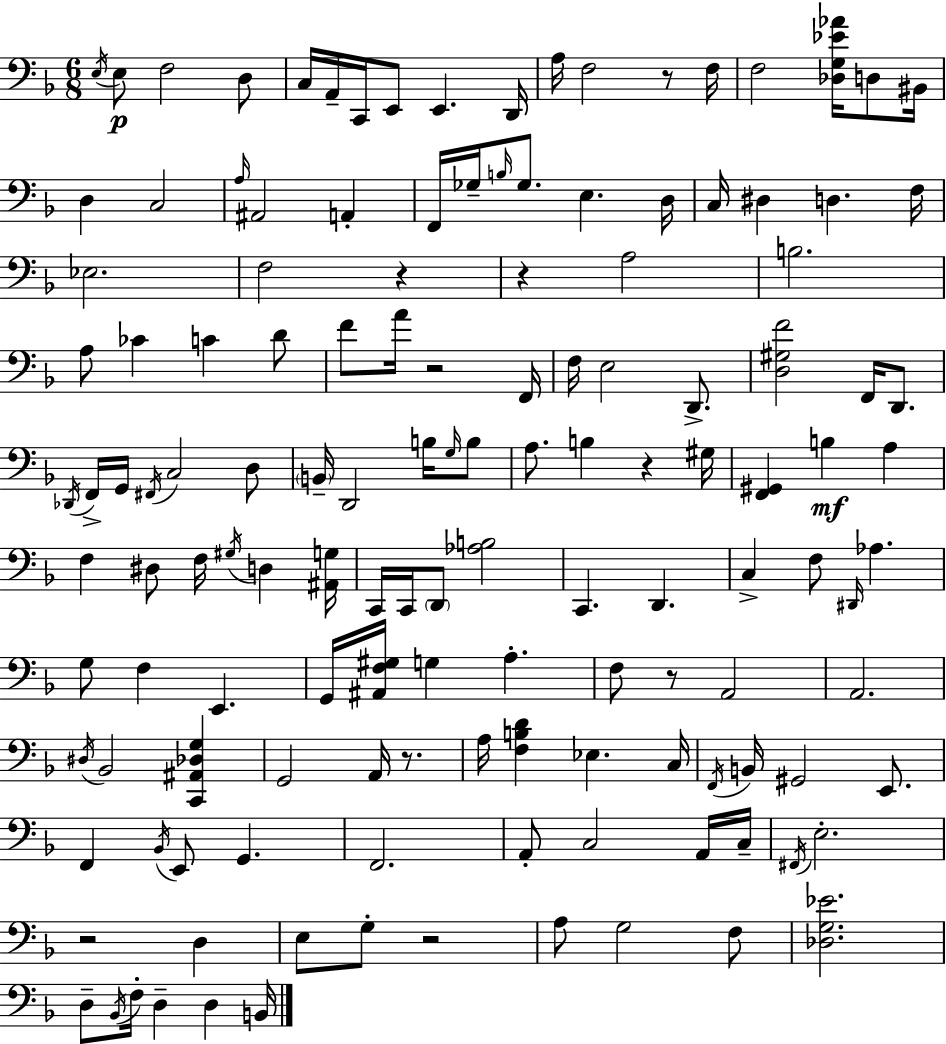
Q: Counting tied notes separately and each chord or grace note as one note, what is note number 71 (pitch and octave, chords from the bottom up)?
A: D3